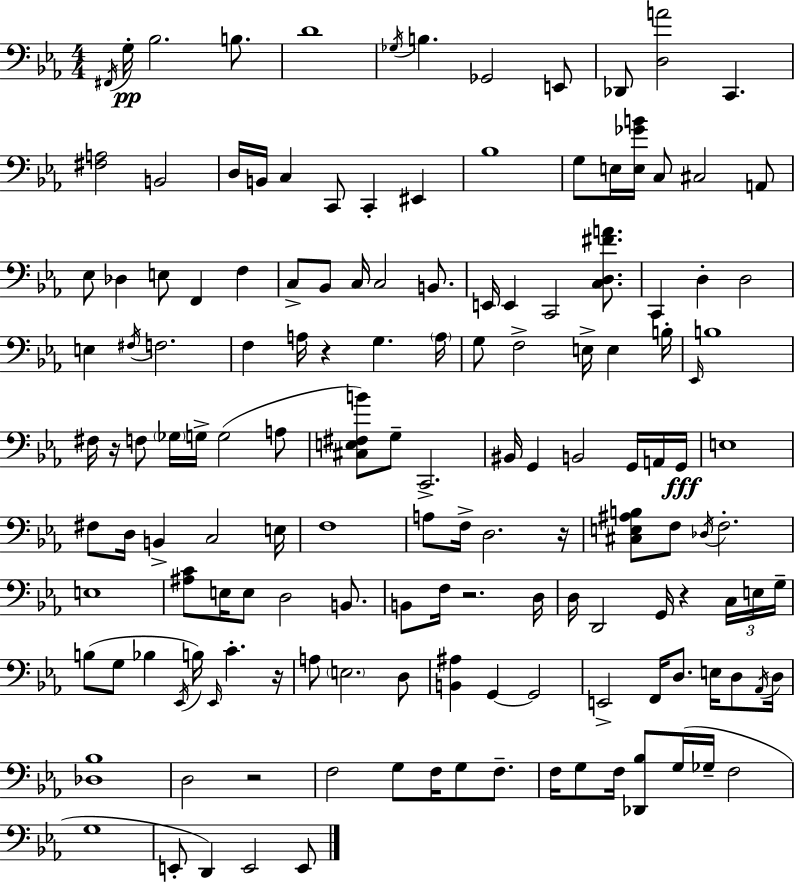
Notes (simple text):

{F#2/s} G3/s Bb3/h. B3/e. D4/w {Gb3/s} B3/q. Gb2/h E2/e Db2/e [D3,A4]/h C2/q. [F#3,A3]/h B2/h D3/s B2/s C3/q C2/e C2/q E#2/q Bb3/w G3/e E3/s [E3,Gb4,B4]/s C3/e C#3/h A2/e Eb3/e Db3/q E3/e F2/q F3/q C3/e Bb2/e C3/s C3/h B2/e. E2/s E2/q C2/h [C3,D3,F#4,A4]/e. C2/q D3/q D3/h E3/q {F#3/s} F3/h. F3/q A3/s R/q G3/q. A3/s G3/e F3/h E3/s E3/q B3/s {Eb2/s} B3/w F#3/s R/s F3/e Gb3/s G3/s G3/h A3/e [C#3,E3,F#3,B4]/e G3/e C2/h. B#2/s G2/q B2/h G2/s A2/s G2/s E3/w F#3/e D3/s B2/q C3/h E3/s F3/w A3/e F3/s D3/h. R/s [C#3,E3,A#3,B3]/e F3/e {Db3/s} F3/h. E3/w [A#3,C4]/e E3/s E3/e D3/h B2/e. B2/e F3/s R/h. D3/s D3/s D2/h G2/s R/q 3(C3/s E3/s G3/s) B3/e G3/e Bb3/q {Eb2/s} B3/s {Eb2/s} C4/q. R/s A3/e E3/h. D3/e [B2,A#3]/q G2/q G2/h E2/h F2/s D3/e. E3/s D3/e {Ab2/s} D3/s [Db3,Bb3]/w D3/h R/h F3/h G3/e F3/s G3/e F3/e. F3/s G3/e F3/s [Db2,Bb3]/e G3/s Gb3/s F3/h G3/w E2/e D2/q E2/h E2/e